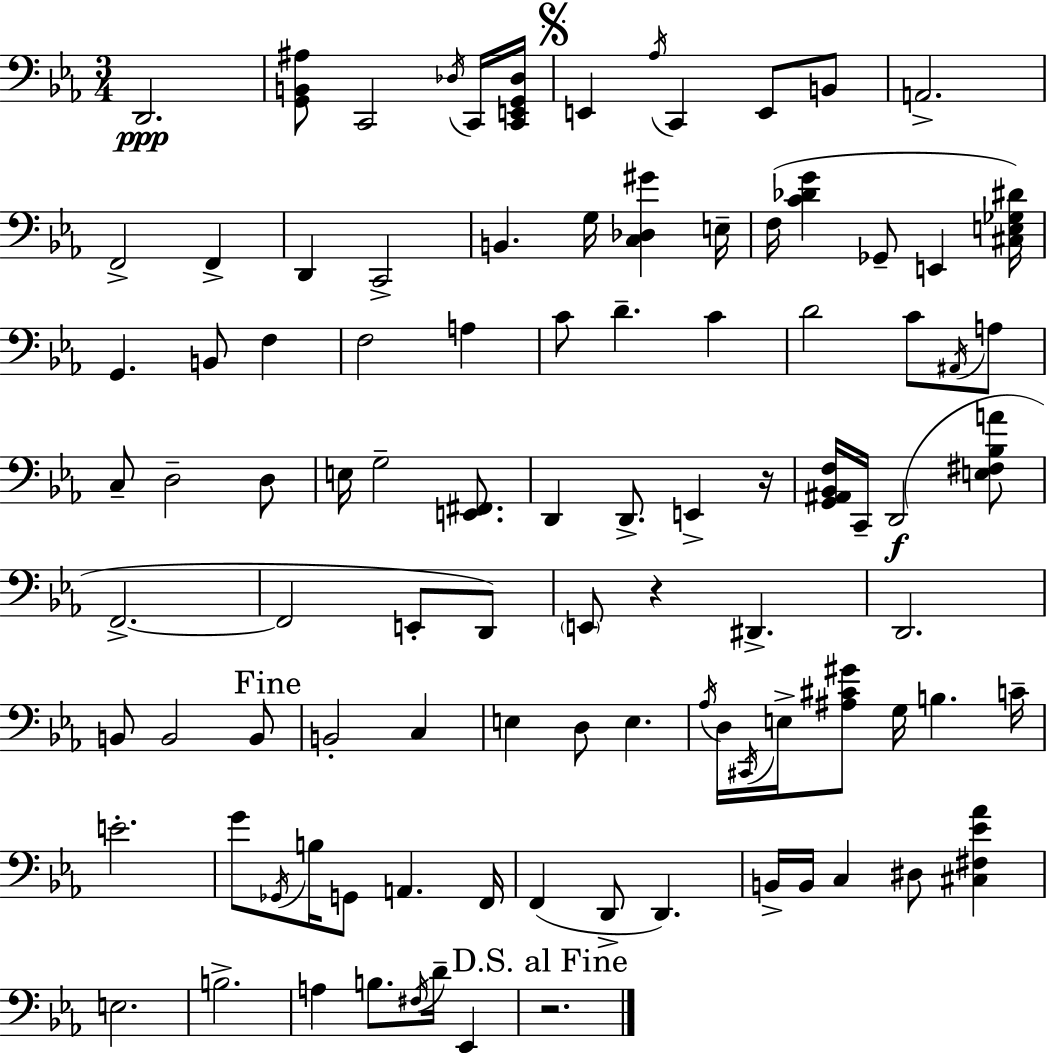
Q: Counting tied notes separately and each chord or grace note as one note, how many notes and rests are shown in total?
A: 98